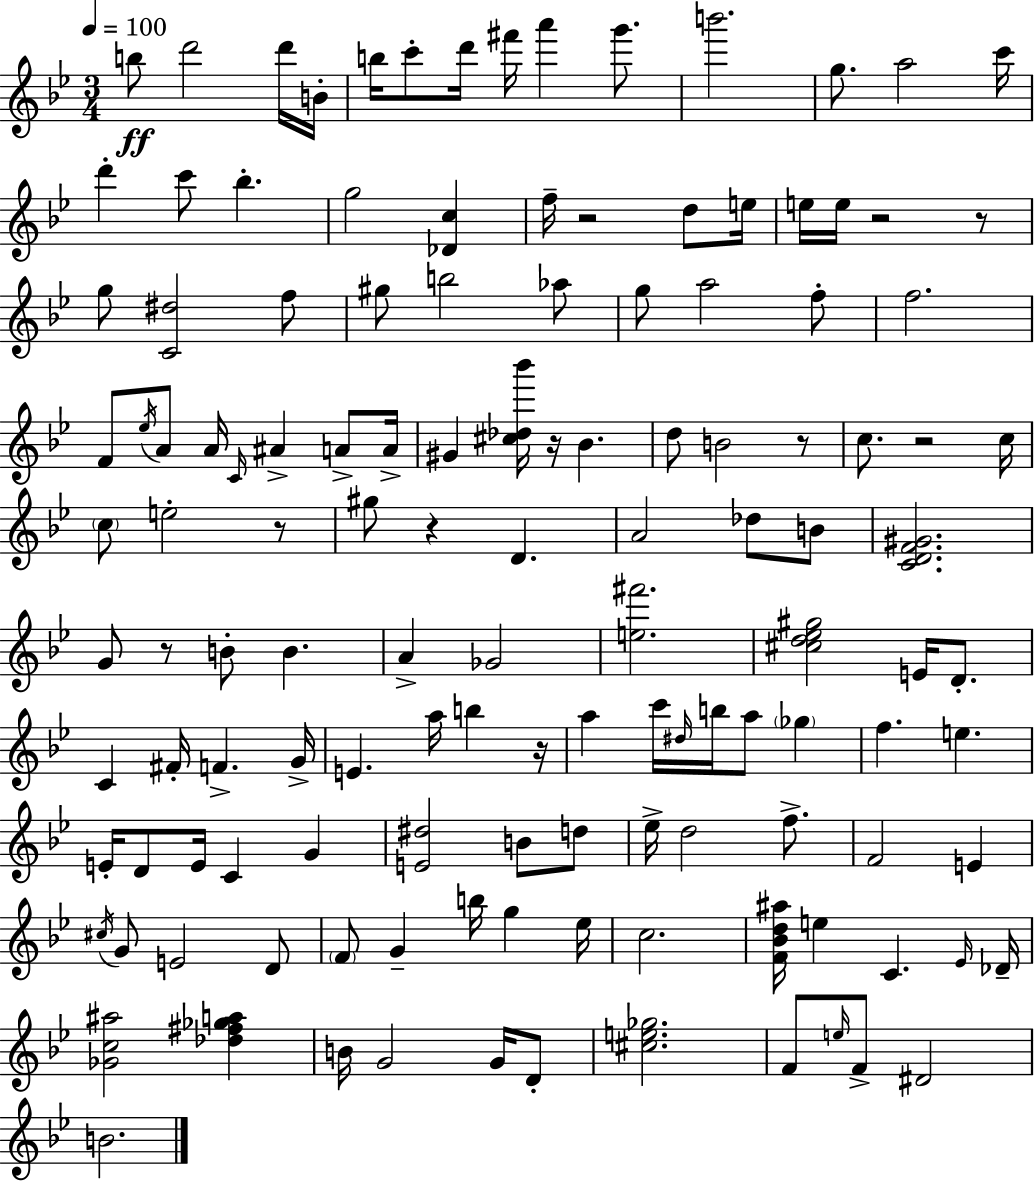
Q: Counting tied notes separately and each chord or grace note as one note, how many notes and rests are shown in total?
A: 131